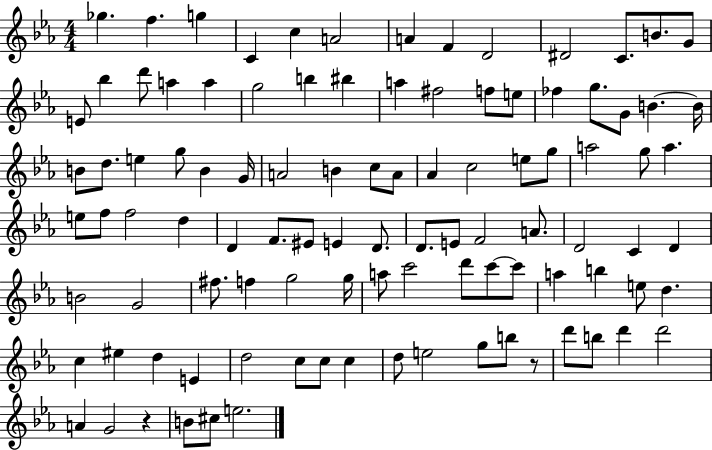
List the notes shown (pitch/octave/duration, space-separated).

Gb5/q. F5/q. G5/q C4/q C5/q A4/h A4/q F4/q D4/h D#4/h C4/e. B4/e. G4/e E4/e Bb5/q D6/e A5/q A5/q G5/h B5/q B#5/q A5/q F#5/h F5/e E5/e Fb5/q G5/e. G4/e B4/q. B4/s B4/e D5/e. E5/q G5/e B4/q G4/s A4/h B4/q C5/e A4/e Ab4/q C5/h E5/e G5/e A5/h G5/e A5/q. E5/e F5/e F5/h D5/q D4/q F4/e. E#4/e E4/q D4/e. D4/e. E4/e F4/h A4/e. D4/h C4/q D4/q B4/h G4/h F#5/e. F5/q G5/h G5/s A5/e C6/h D6/e C6/e C6/e A5/q B5/q E5/e D5/q. C5/q E#5/q D5/q E4/q D5/h C5/e C5/e C5/q D5/e E5/h G5/e B5/e R/e D6/e B5/e D6/q D6/h A4/q G4/h R/q B4/e C#5/e E5/h.